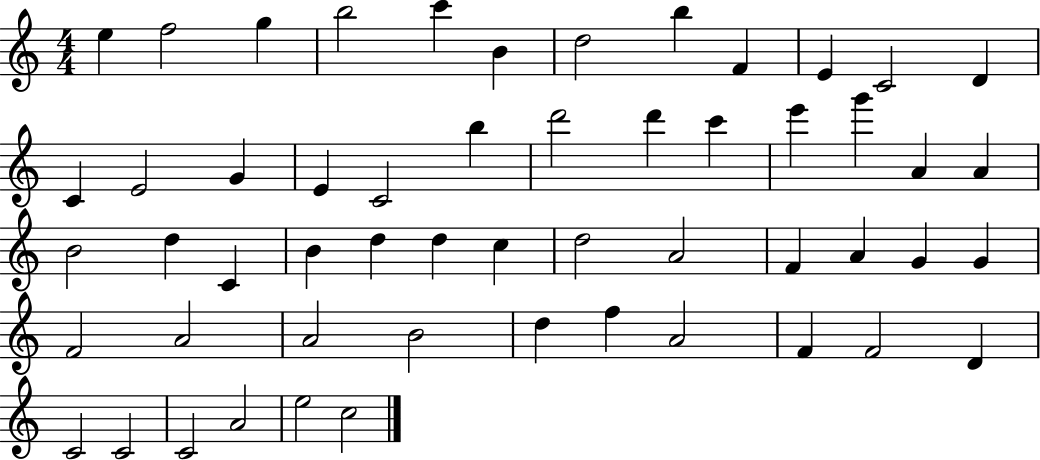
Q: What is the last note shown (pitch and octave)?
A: C5